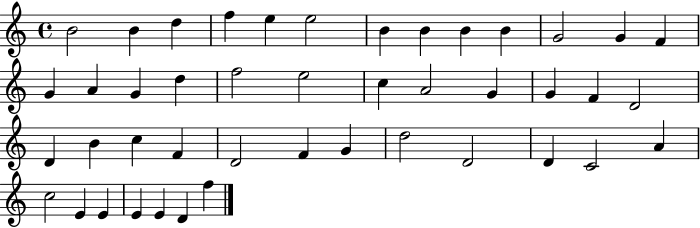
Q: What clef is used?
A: treble